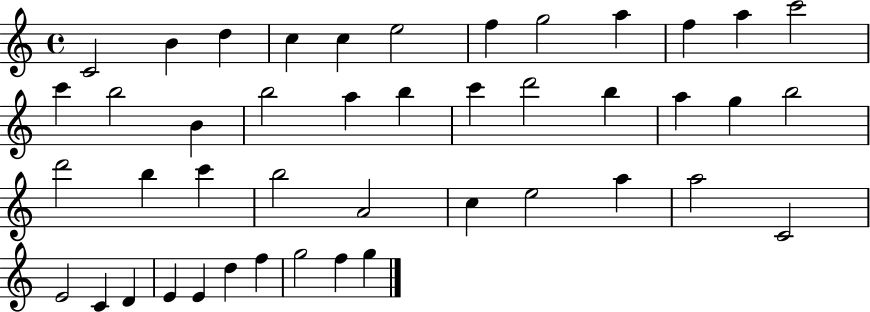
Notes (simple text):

C4/h B4/q D5/q C5/q C5/q E5/h F5/q G5/h A5/q F5/q A5/q C6/h C6/q B5/h B4/q B5/h A5/q B5/q C6/q D6/h B5/q A5/q G5/q B5/h D6/h B5/q C6/q B5/h A4/h C5/q E5/h A5/q A5/h C4/h E4/h C4/q D4/q E4/q E4/q D5/q F5/q G5/h F5/q G5/q